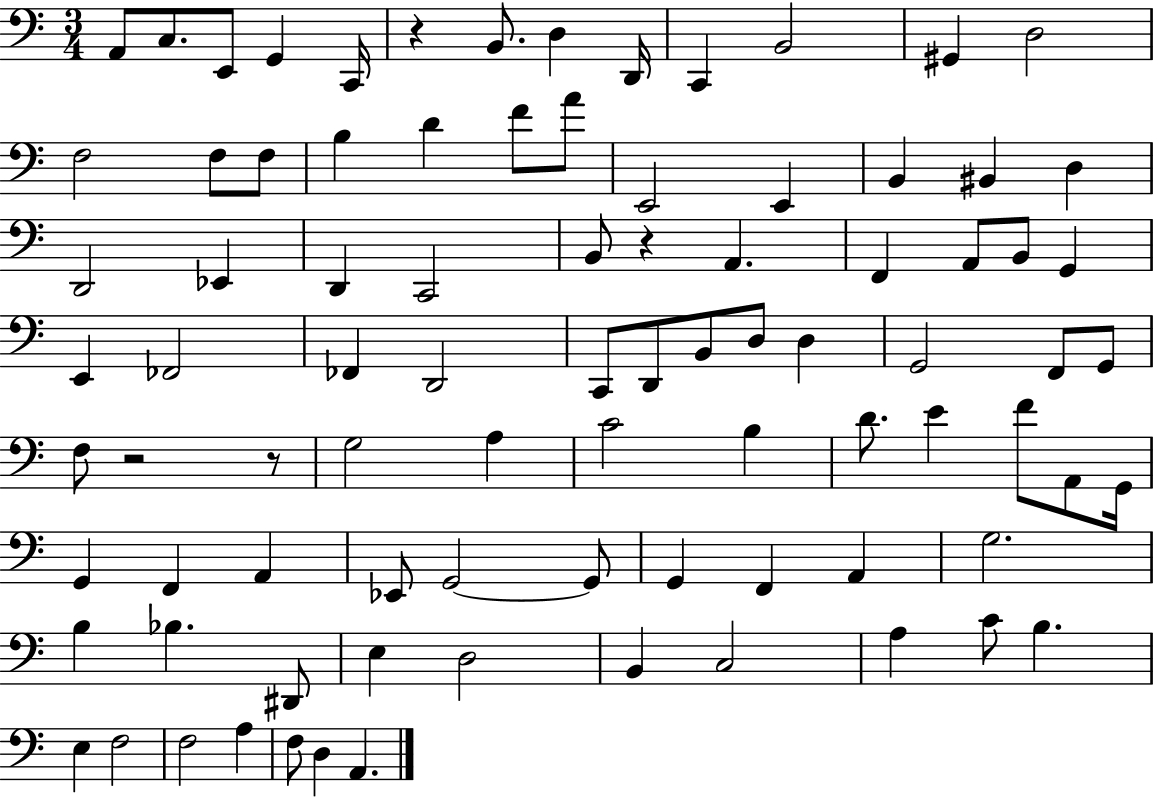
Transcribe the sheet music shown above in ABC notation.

X:1
T:
M:3/4
L:1/8
K:C clef=bass
A,, C,3/2 E,, G,,2 C,,/2 | z2 B,,3/2 D,2 D,,/2 | C,,2 B,,4 | ^G,,2 D,4 |
F,4 F, F, | B,2 D2 F A | E,,4 E,,2 | B,,2 ^B,,2 D,2 |
D,,4 _E,,2 | D,,2 C,,4 | B,, z2 A,,3 | F,,2 A,, B,, G,,2 |
E,,2 _F,,4 | _F,,2 D,,4 | C,, D,, B,, D, D,2 | G,,4 F,, G,, |
F, z4 z | G,4 A,2 | C4 B,2 | D3/2 E2 F A,, G,,/2 |
G,,2 F,,2 A,,2 | _E,, G,,4- G,, | G,,2 F,,2 A,,2 | G,6 |
B,2 _B,3 ^D,, | E,2 D,4 | B,,2 C,4 | A,2 C B,3 |
E,2 F,4 | F,4 A,2 | F, D,2 A,,3 |]